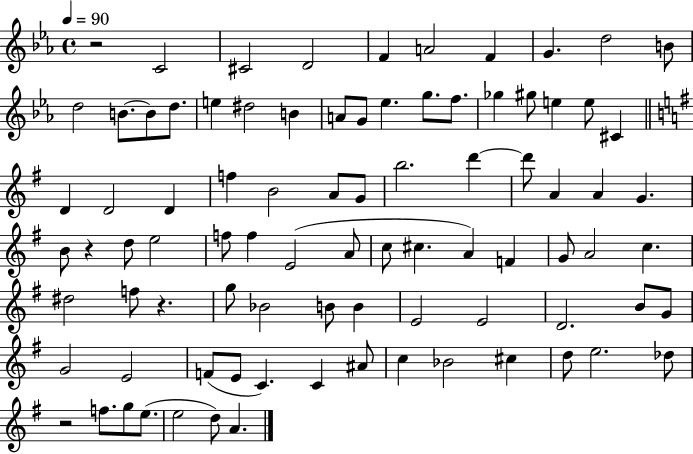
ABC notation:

X:1
T:
M:C
L:1/8
Q:1/4=90
K:Eb
z4 C4 | ^C4 D4 | F2 =A4 F2 | G3 d4 =B |
d4 =B3/2- =B d3/2 | =e2 ^d4 =B2 | =A G e3 g3/2 f3/2 | _g2 ^g =e2 =e ^C2 ||
K:G
D2 D4 D2 | =f2 B4 A G | b6 d'2- | d' A2 A2 G3 |
B z2 d e4 | =f =f2 (E4 A | c ^c3 A2) =F2 | G A4 c3 |
^d4 =f z3 | g _B4 =B =B2 | E4 E4 | D6 B G |
G4 E4 | (=F E C3) C2 ^A | c2 _B4 ^c2 | d e6 _d |
z4 =f3/2 g (e3/2 | e4 d) A3 |]